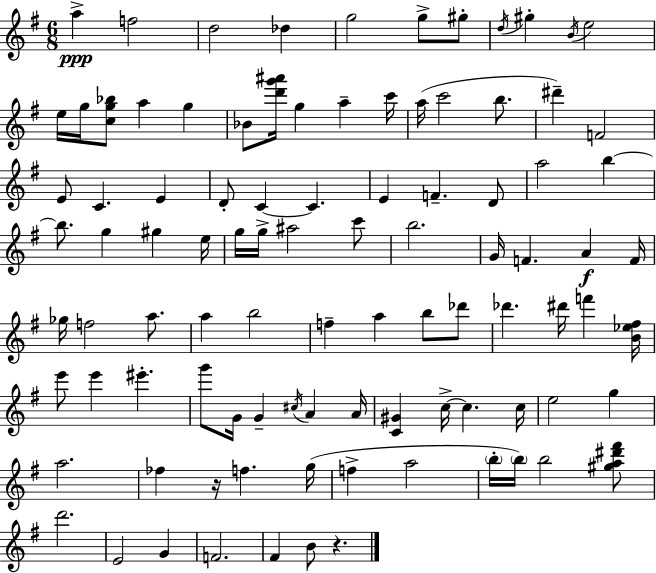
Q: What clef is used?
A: treble